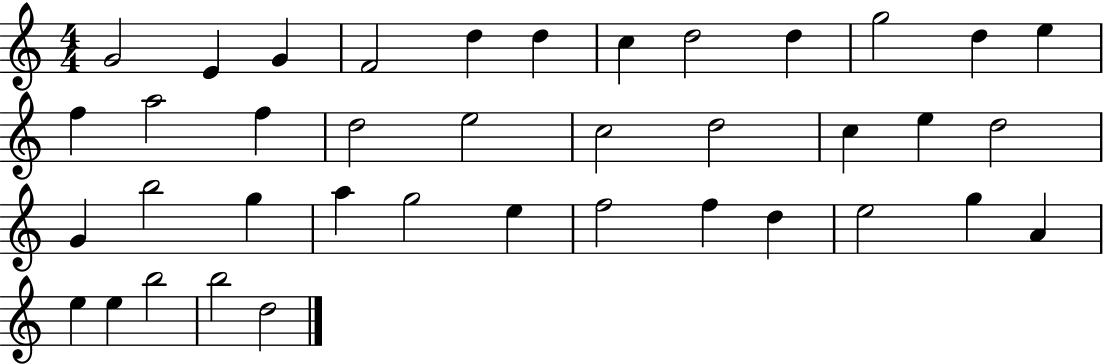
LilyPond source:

{
  \clef treble
  \numericTimeSignature
  \time 4/4
  \key c \major
  g'2 e'4 g'4 | f'2 d''4 d''4 | c''4 d''2 d''4 | g''2 d''4 e''4 | \break f''4 a''2 f''4 | d''2 e''2 | c''2 d''2 | c''4 e''4 d''2 | \break g'4 b''2 g''4 | a''4 g''2 e''4 | f''2 f''4 d''4 | e''2 g''4 a'4 | \break e''4 e''4 b''2 | b''2 d''2 | \bar "|."
}